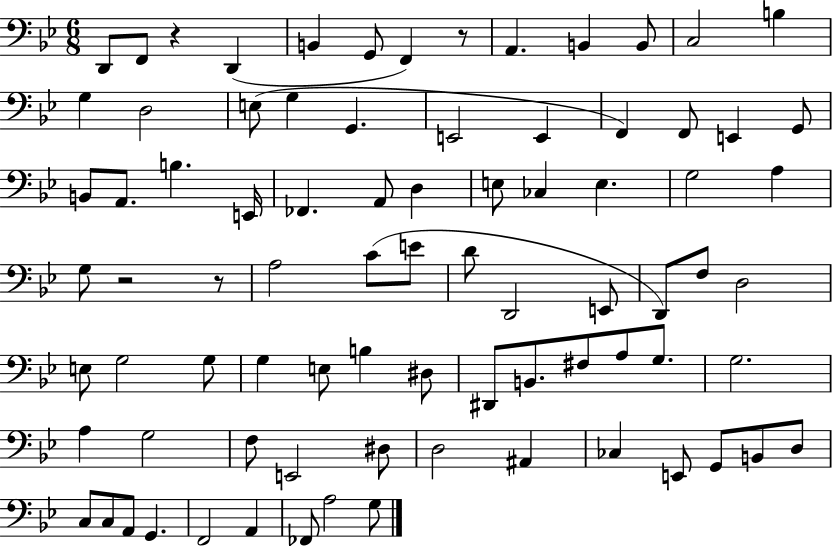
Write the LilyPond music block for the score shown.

{
  \clef bass
  \numericTimeSignature
  \time 6/8
  \key bes \major
  d,8 f,8 r4 d,4( | b,4 g,8 f,4) r8 | a,4. b,4 b,8 | c2 b4 | \break g4 d2 | e8( g4 g,4. | e,2 e,4 | f,4) f,8 e,4 g,8 | \break b,8 a,8. b4. e,16 | fes,4. a,8 d4 | e8 ces4 e4. | g2 a4 | \break g8 r2 r8 | a2 c'8( e'8 | d'8 d,2 e,8 | d,8) f8 d2 | \break e8 g2 g8 | g4 e8 b4 dis8 | dis,8 b,8. fis8 a8 g8. | g2. | \break a4 g2 | f8 e,2 dis8 | d2 ais,4 | ces4 e,8 g,8 b,8 d8 | \break c8 c8 a,8 g,4. | f,2 a,4 | fes,8 a2 g8 | \bar "|."
}